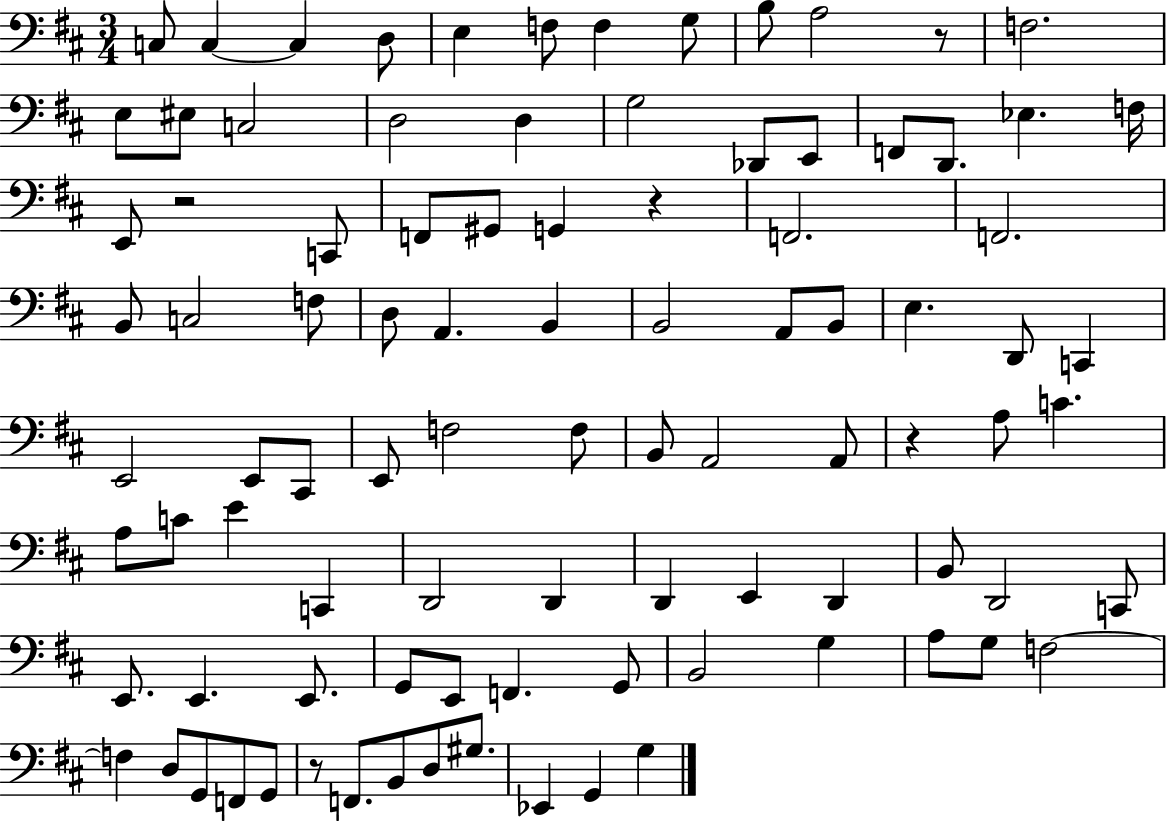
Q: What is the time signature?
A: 3/4